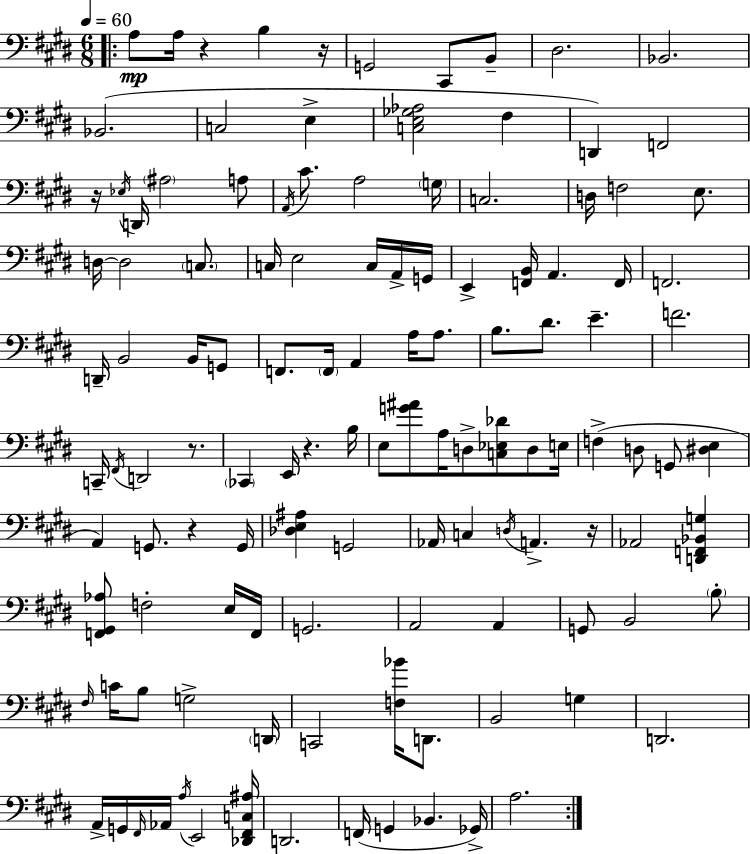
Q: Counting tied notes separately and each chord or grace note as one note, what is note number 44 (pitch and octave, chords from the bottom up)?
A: G2